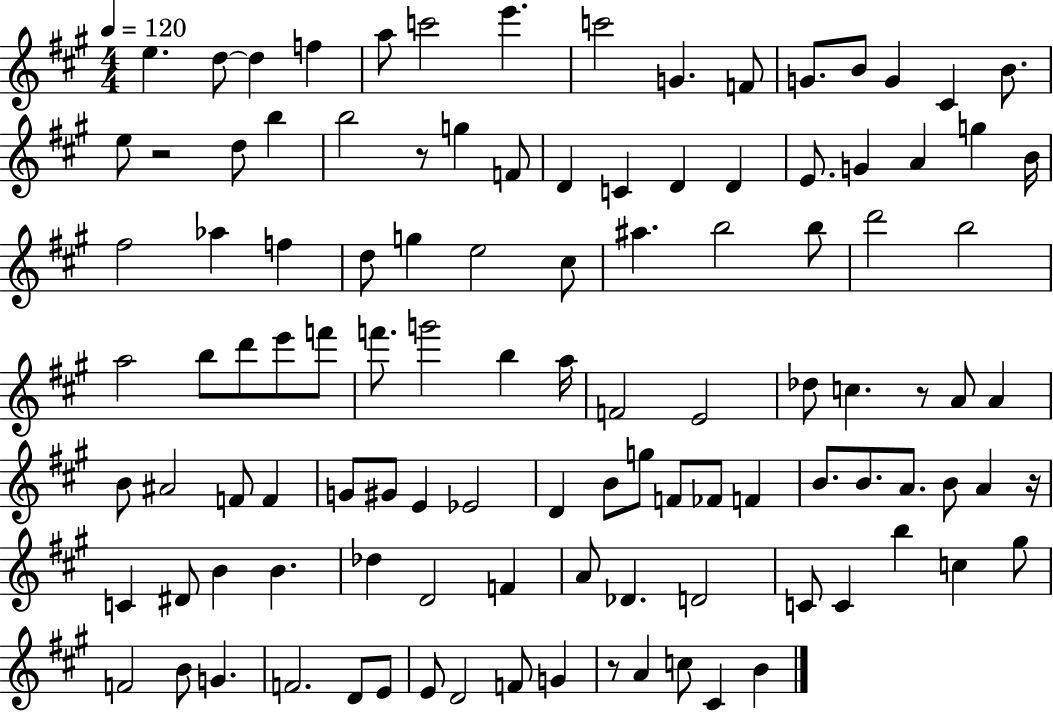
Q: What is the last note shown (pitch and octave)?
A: B4